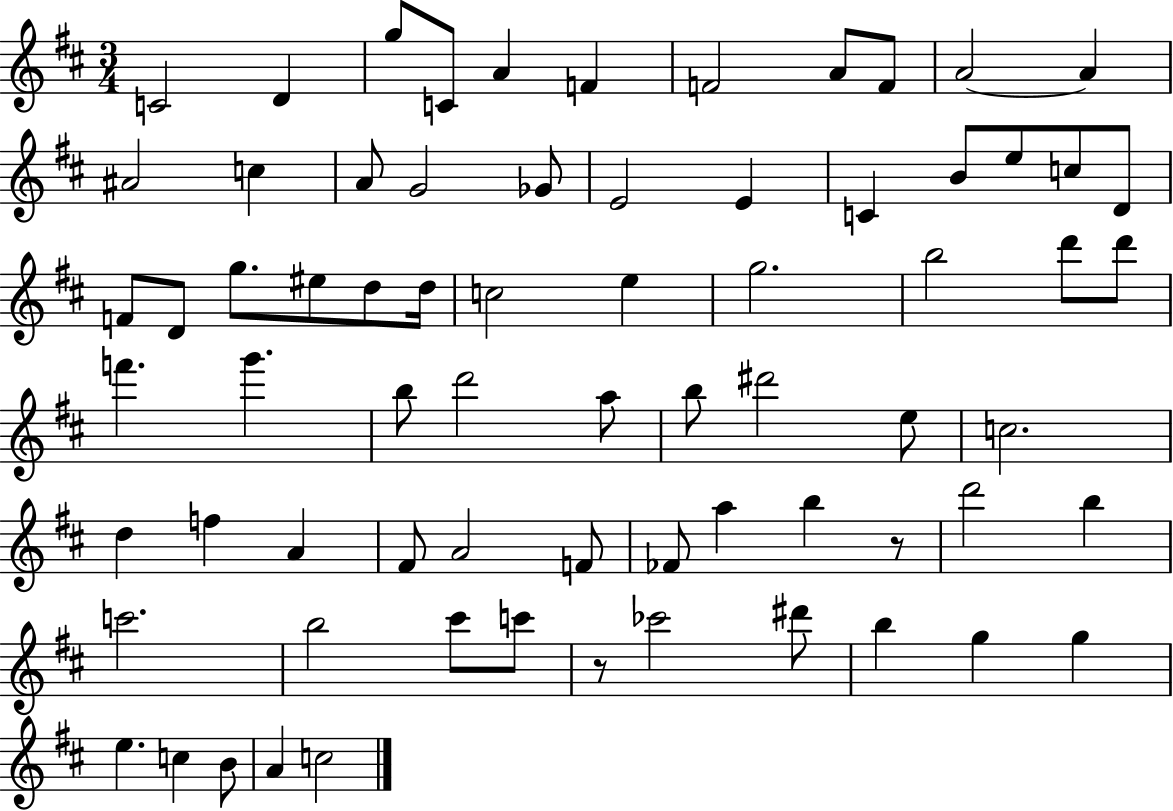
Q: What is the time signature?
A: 3/4